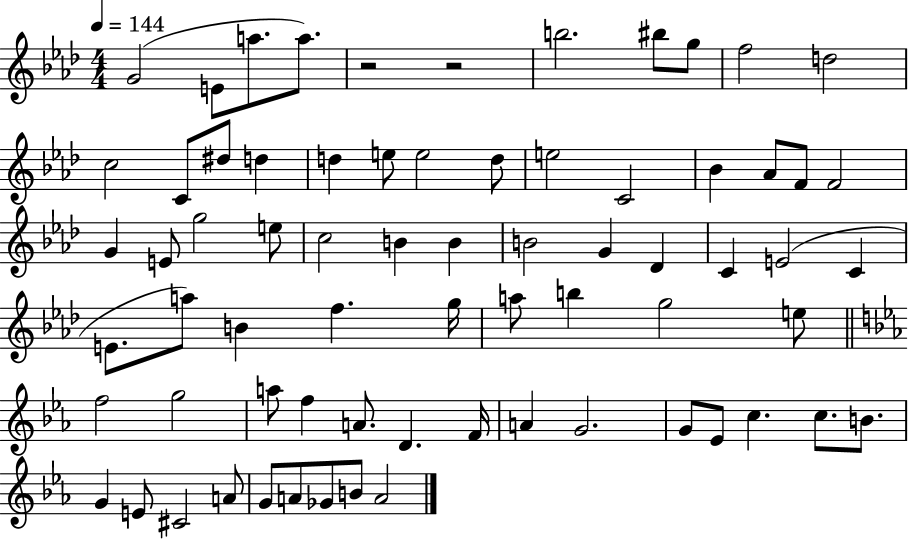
{
  \clef treble
  \numericTimeSignature
  \time 4/4
  \key aes \major
  \tempo 4 = 144
  g'2( e'8 a''8. a''8.) | r2 r2 | b''2. bis''8 g''8 | f''2 d''2 | \break c''2 c'8 dis''8 d''4 | d''4 e''8 e''2 d''8 | e''2 c'2 | bes'4 aes'8 f'8 f'2 | \break g'4 e'8 g''2 e''8 | c''2 b'4 b'4 | b'2 g'4 des'4 | c'4 e'2( c'4 | \break e'8. a''8) b'4 f''4. g''16 | a''8 b''4 g''2 e''8 | \bar "||" \break \key c \minor f''2 g''2 | a''8 f''4 a'8. d'4. f'16 | a'4 g'2. | g'8 ees'8 c''4. c''8. b'8. | \break g'4 e'8 cis'2 a'8 | g'8 a'8 ges'8 b'8 a'2 | \bar "|."
}